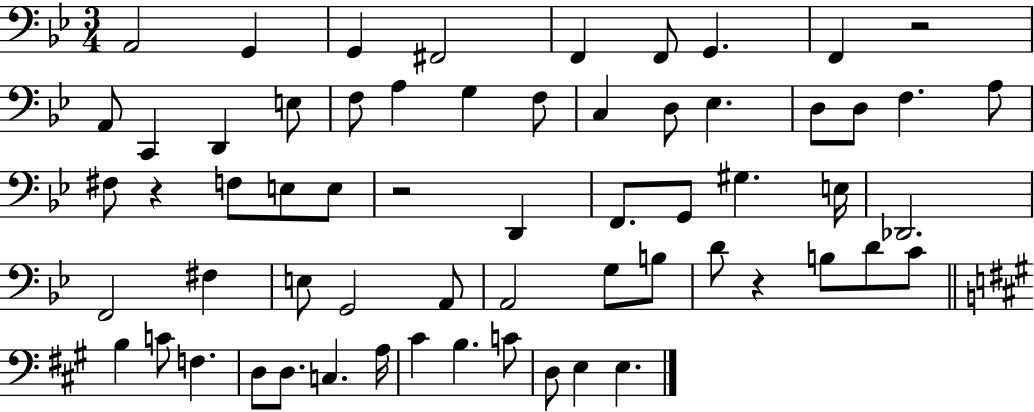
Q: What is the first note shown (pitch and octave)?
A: A2